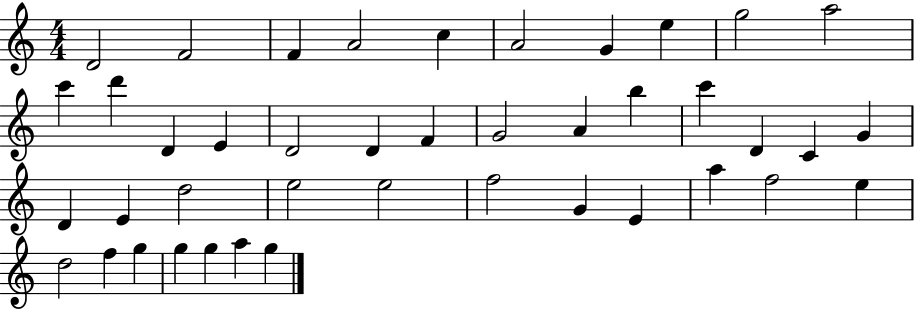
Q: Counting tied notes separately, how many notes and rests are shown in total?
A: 42